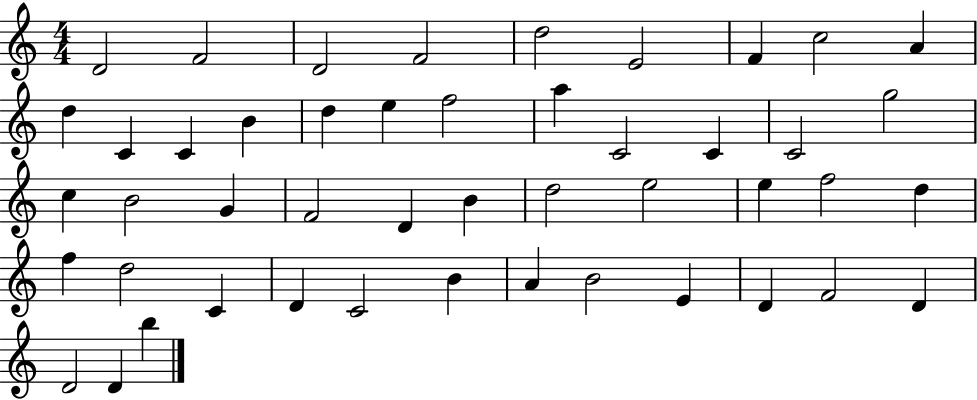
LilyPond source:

{
  \clef treble
  \numericTimeSignature
  \time 4/4
  \key c \major
  d'2 f'2 | d'2 f'2 | d''2 e'2 | f'4 c''2 a'4 | \break d''4 c'4 c'4 b'4 | d''4 e''4 f''2 | a''4 c'2 c'4 | c'2 g''2 | \break c''4 b'2 g'4 | f'2 d'4 b'4 | d''2 e''2 | e''4 f''2 d''4 | \break f''4 d''2 c'4 | d'4 c'2 b'4 | a'4 b'2 e'4 | d'4 f'2 d'4 | \break d'2 d'4 b''4 | \bar "|."
}